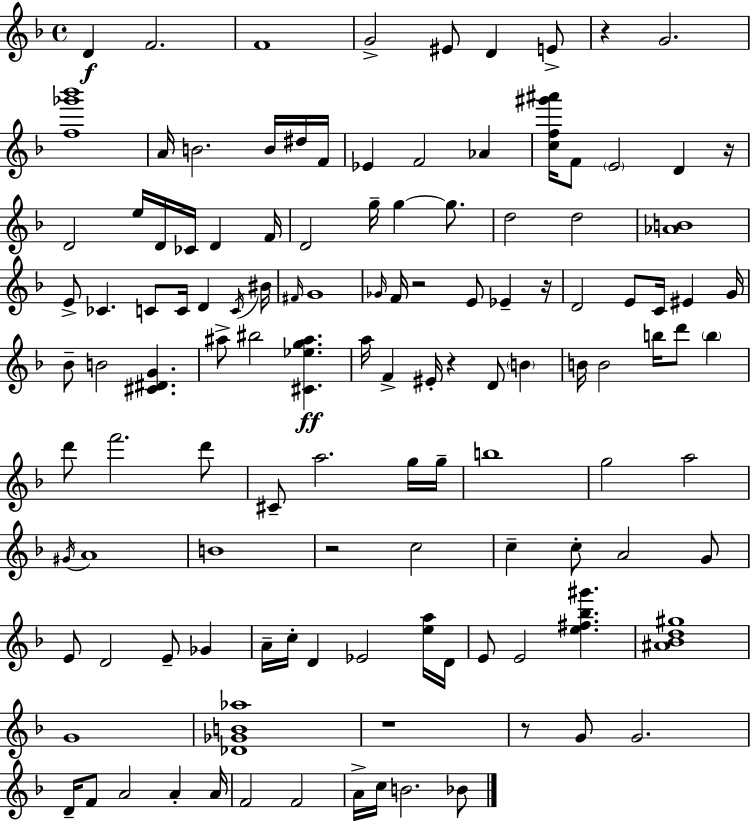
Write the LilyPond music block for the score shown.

{
  \clef treble
  \time 4/4
  \defaultTimeSignature
  \key d \minor
  d'4\f f'2. | f'1 | g'2-> eis'8 d'4 e'8-> | r4 g'2. | \break <f'' ges''' bes'''>1 | a'16 b'2. b'16 dis''16 f'16 | ees'4 f'2 aes'4 | <c'' f'' gis''' ais'''>16 f'8 \parenthesize e'2 d'4 r16 | \break d'2 e''16 d'16 ces'16 d'4 f'16 | d'2 g''16-- g''4~ g''8. | d''2 d''2 | <aes' b'>1 | \break e'8-> ces'4. c'8 c'16 d'4 \acciaccatura { c'16 } bis'16 | \grace { fis'16 } g'1 | \grace { ges'16 } f'16 r2 e'8 ees'4-- r16 | d'2 e'8 c'16 eis'4 g'16 | \break bes'8-- b'2 <cis' dis' g'>4. | ais''8-> bis''2 <cis' ees'' g'' ais''>4.\ff | a''16 f'4-> eis'16-. r4 d'8 \parenthesize b'4 | b'16 b'2 b''16 d'''8 \parenthesize b''4 | \break d'''8 f'''2. d'''8 | cis'8-- a''2. g''16 g''16-- | b''1 | g''2 a''2 | \break \acciaccatura { gis'16 } a'1 | b'1 | r2 c''2 | c''4-- c''8-. a'2 g'8 | \break e'8 d'2 e'8-- ges'4 | a'16-- c''16-. d'4 ees'2 <e'' a''>16 d'16 | e'8 e'2 <e'' fis'' bes'' gis'''>4. | <ais' bes' d'' gis''>1 | \break g'1 | <des' ges' b' aes''>1 | r1 | r8 g'8 g'2. | \break d'16-- f'8 a'2 a'4-. a'16 | f'2 f'2 | a'16-> c''16 b'2. bes'8 | \bar "|."
}